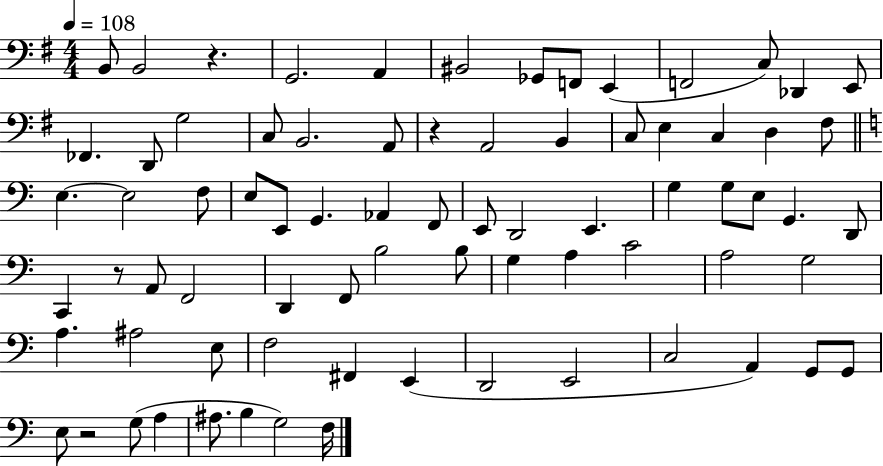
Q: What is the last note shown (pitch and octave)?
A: F3